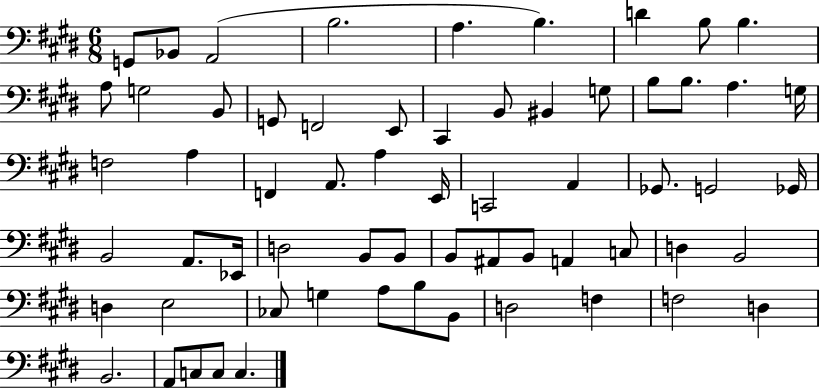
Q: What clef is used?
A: bass